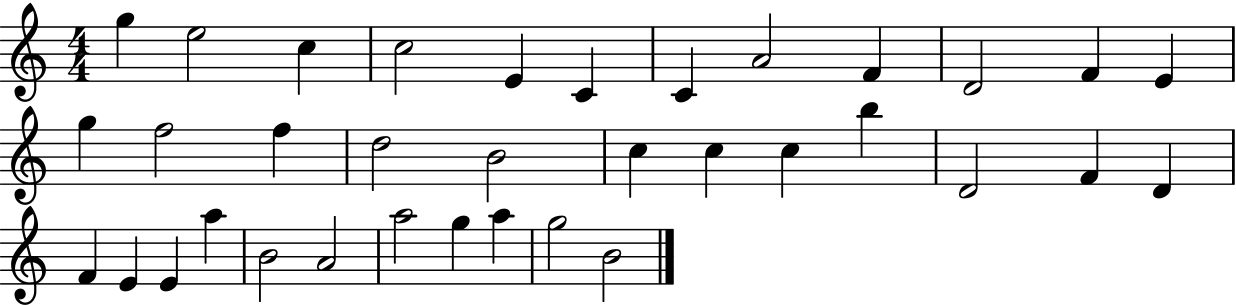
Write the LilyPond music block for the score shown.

{
  \clef treble
  \numericTimeSignature
  \time 4/4
  \key c \major
  g''4 e''2 c''4 | c''2 e'4 c'4 | c'4 a'2 f'4 | d'2 f'4 e'4 | \break g''4 f''2 f''4 | d''2 b'2 | c''4 c''4 c''4 b''4 | d'2 f'4 d'4 | \break f'4 e'4 e'4 a''4 | b'2 a'2 | a''2 g''4 a''4 | g''2 b'2 | \break \bar "|."
}